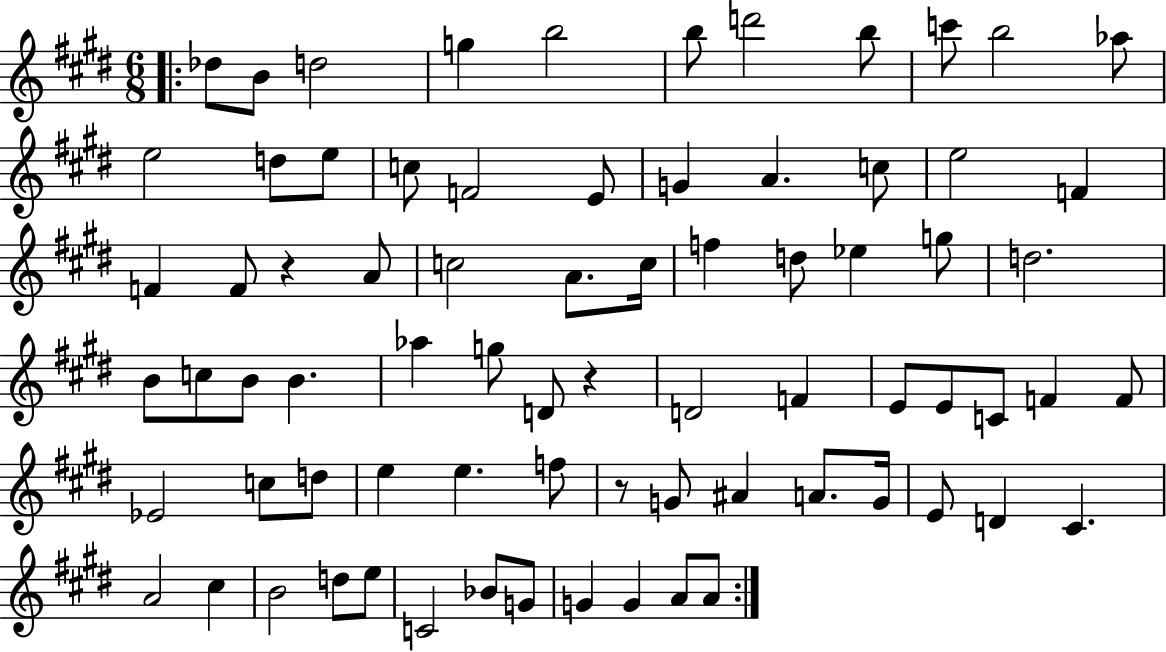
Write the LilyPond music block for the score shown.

{
  \clef treble
  \numericTimeSignature
  \time 6/8
  \key e \major
  \repeat volta 2 { \bar ".|:" des''8 b'8 d''2 | g''4 b''2 | b''8 d'''2 b''8 | c'''8 b''2 aes''8 | \break e''2 d''8 e''8 | c''8 f'2 e'8 | g'4 a'4. c''8 | e''2 f'4 | \break f'4 f'8 r4 a'8 | c''2 a'8. c''16 | f''4 d''8 ees''4 g''8 | d''2. | \break b'8 c''8 b'8 b'4. | aes''4 g''8 d'8 r4 | d'2 f'4 | e'8 e'8 c'8 f'4 f'8 | \break ees'2 c''8 d''8 | e''4 e''4. f''8 | r8 g'8 ais'4 a'8. g'16 | e'8 d'4 cis'4. | \break a'2 cis''4 | b'2 d''8 e''8 | c'2 bes'8 g'8 | g'4 g'4 a'8 a'8 | \break }
}